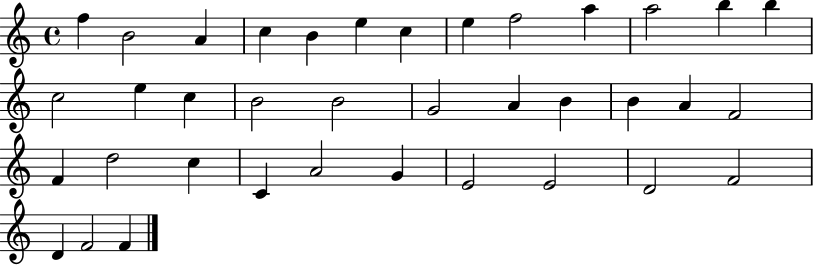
F5/q B4/h A4/q C5/q B4/q E5/q C5/q E5/q F5/h A5/q A5/h B5/q B5/q C5/h E5/q C5/q B4/h B4/h G4/h A4/q B4/q B4/q A4/q F4/h F4/q D5/h C5/q C4/q A4/h G4/q E4/h E4/h D4/h F4/h D4/q F4/h F4/q